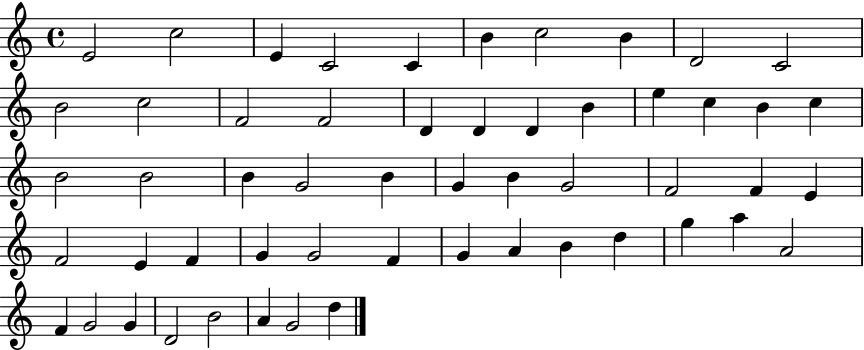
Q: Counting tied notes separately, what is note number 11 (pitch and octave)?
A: B4